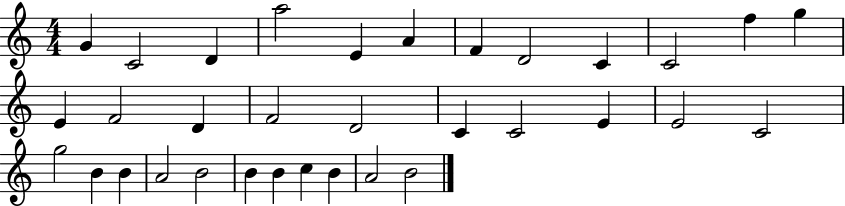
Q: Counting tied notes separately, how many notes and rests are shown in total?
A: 33